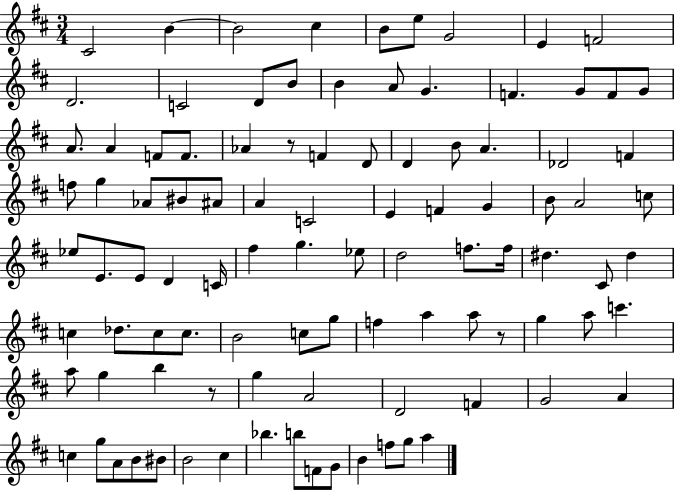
C#4/h B4/q B4/h C#5/q B4/e E5/e G4/h E4/q F4/h D4/h. C4/h D4/e B4/e B4/q A4/e G4/q. F4/q. G4/e F4/e G4/e A4/e. A4/q F4/e F4/e. Ab4/q R/e F4/q D4/e D4/q B4/e A4/q. Db4/h F4/q F5/e G5/q Ab4/e B#4/e A#4/e A4/q C4/h E4/q F4/q G4/q B4/e A4/h C5/e Eb5/e E4/e. E4/e D4/q C4/s F#5/q G5/q. Eb5/e D5/h F5/e. F5/s D#5/q. C#4/e D#5/q C5/q Db5/e. C5/e C5/e. B4/h C5/e G5/e F5/q A5/q A5/e R/e G5/q A5/e C6/q. A5/e G5/q B5/q R/e G5/q A4/h D4/h F4/q G4/h A4/q C5/q G5/e A4/e B4/e B#4/e B4/h C#5/q Bb5/q. B5/e F4/e G4/e B4/q F5/e G5/e A5/q